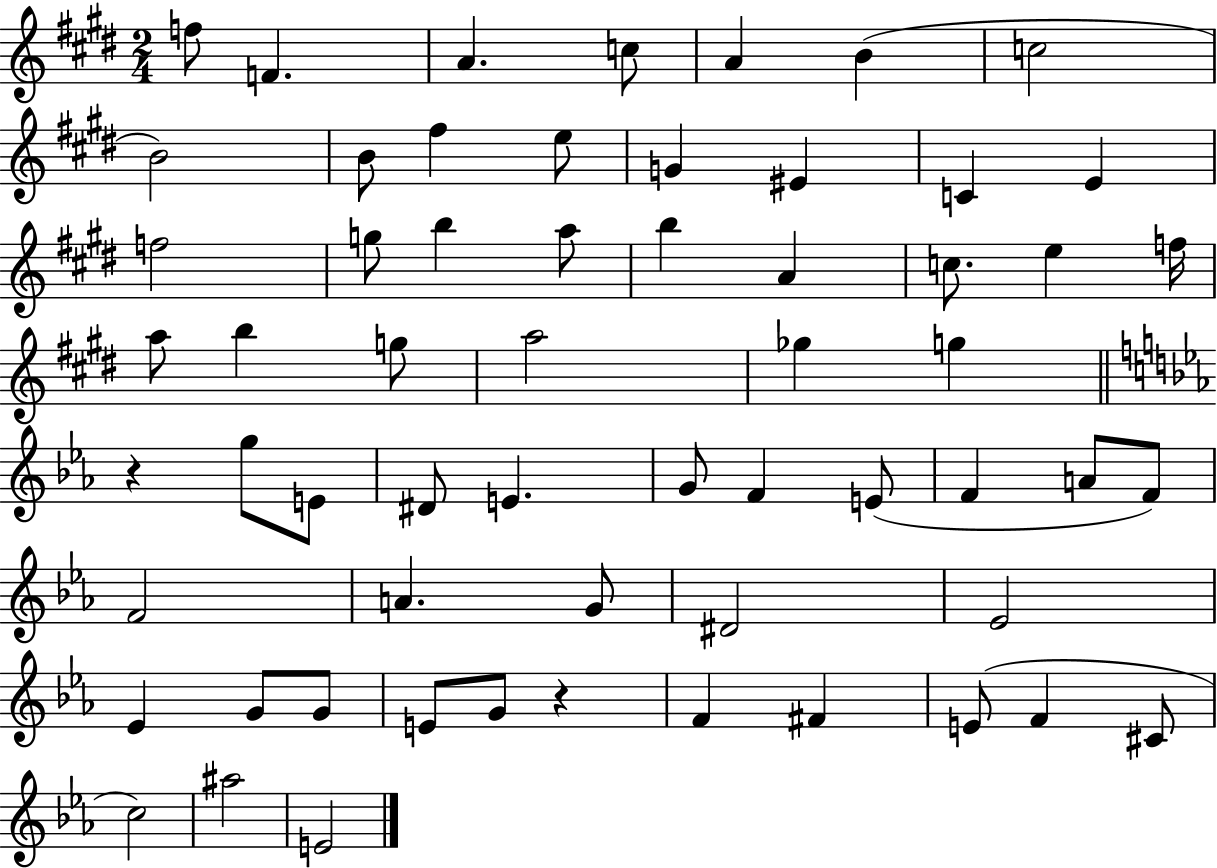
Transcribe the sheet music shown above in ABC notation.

X:1
T:
M:2/4
L:1/8
K:E
=f =F3 | A3 =c | A2 (B2 | =c4 |
B4) | B f2 e | =G2 ^E2 | =C2 E2 |
=f4 | =g b2 a | b2 A2 | =c3/2 e2 =f/2 |
a b2 =g | a4 | _g2 =g2 ||
K:Eb
z2 g =E | ^D =E3 | G F2 (=E | F2 =A F) |
F4 | =A3 G | ^D4 | E4 |
E2 G G | =E G z2 | F2 ^F2 | (=E F2 ^C |
c4) | ^a4 | =E4 |]